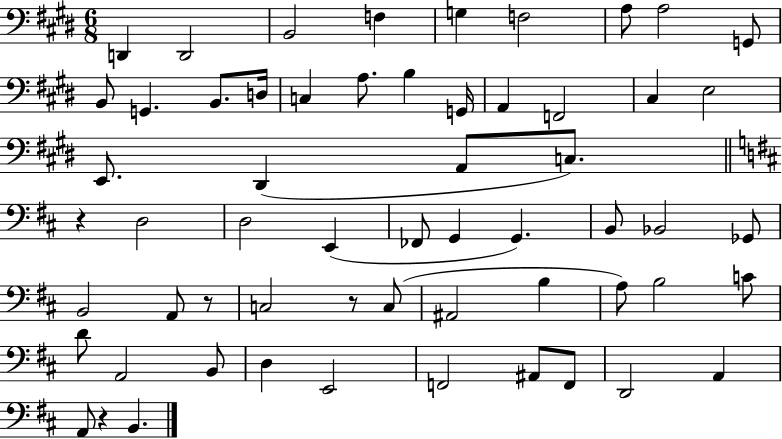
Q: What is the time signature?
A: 6/8